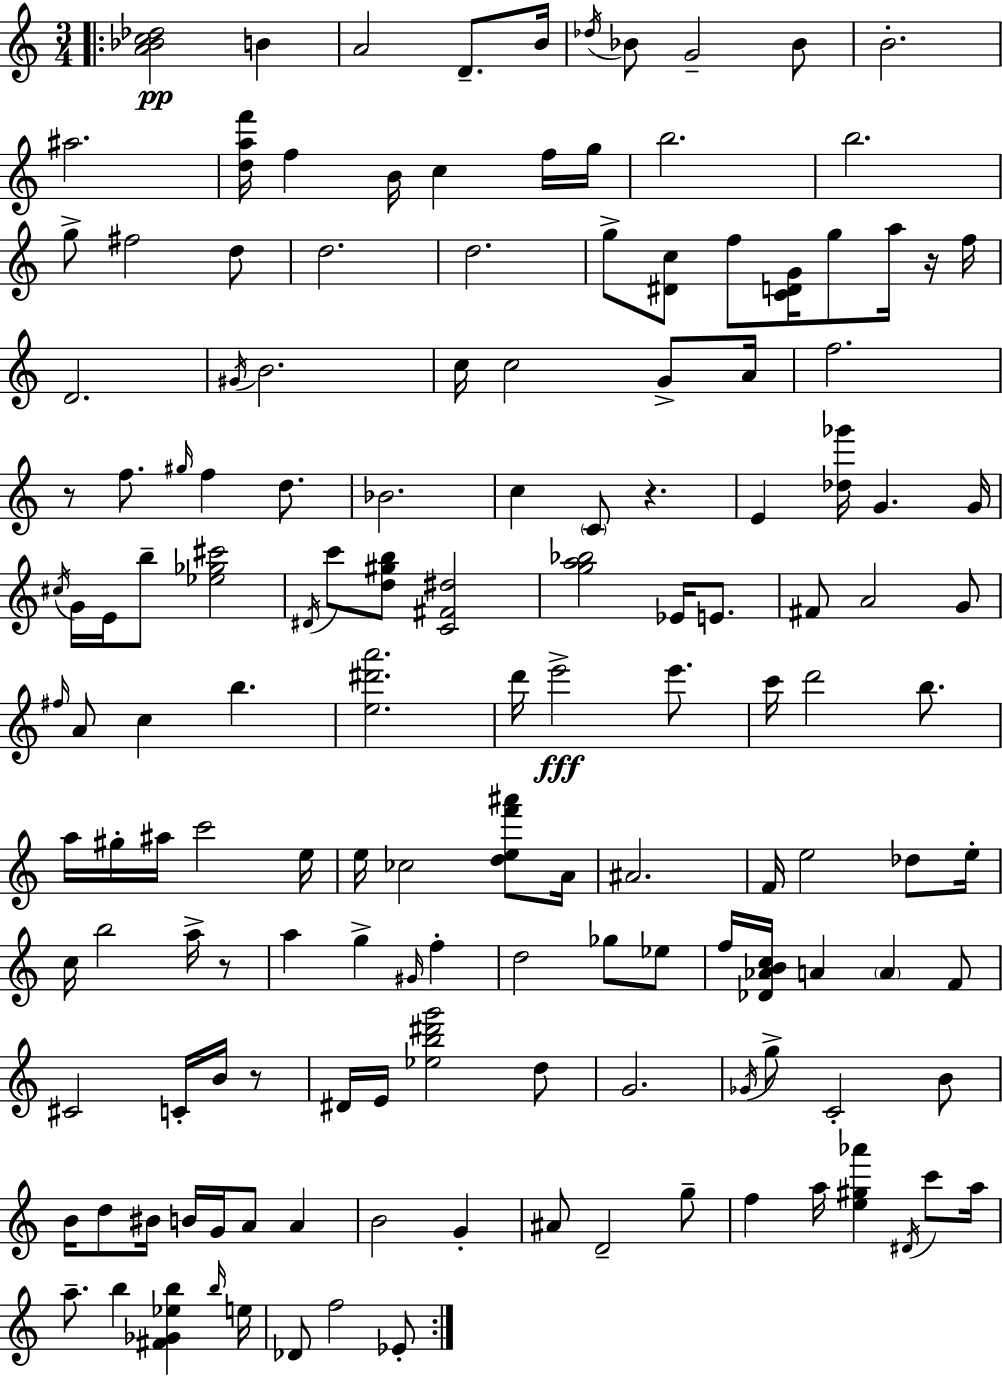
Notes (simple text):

[A4,Bb4,C5,Db5]/h B4/q A4/h D4/e. B4/s {Db5/s} Bb4/e G4/h Bb4/e B4/h. A#5/h. [D5,A5,F6]/s F5/q B4/s C5/q F5/s G5/s B5/h. B5/h. G5/e F#5/h D5/e D5/h. D5/h. G5/e [D#4,C5]/e F5/e [C4,D4,G4]/s G5/e A5/s R/s F5/s D4/h. {G#4/s} B4/h. C5/s C5/h G4/e A4/s F5/h. R/e F5/e. {G#5/s} F5/q D5/e. Bb4/h. C5/q C4/e R/q. E4/q [Db5,Gb6]/s G4/q. G4/s {C#5/s} G4/s E4/s B5/e [Eb5,Gb5,C#6]/h {D#4/s} C6/e [D5,G#5,B5]/e [C4,F#4,D#5]/h [G5,A5,Bb5]/h Eb4/s E4/e. F#4/e A4/h G4/e {F#5/s} A4/e C5/q B5/q. [E5,D#6,A6]/h. D6/s E6/h E6/e. C6/s D6/h B5/e. A5/s G#5/s A#5/s C6/h E5/s E5/s Cb5/h [D5,E5,F6,A#6]/e A4/s A#4/h. F4/s E5/h Db5/e E5/s C5/s B5/h A5/s R/e A5/q G5/q {G#4/s} F5/q D5/h Gb5/e Eb5/e F5/s [Db4,Ab4,B4,C5]/s A4/q A4/q F4/e C#4/h C4/s B4/s R/e D#4/s E4/s [Eb5,B5,D#6,G6]/h D5/e G4/h. {Gb4/s} G5/e C4/h B4/e B4/s D5/e B#4/s B4/s G4/s A4/e A4/q B4/h G4/q A#4/e D4/h G5/e F5/q A5/s [E5,G#5,Ab6]/q {D#4/s} C6/e A5/s A5/e. B5/q [F#4,Gb4,Eb5,B5]/q {B5/s} E5/s Db4/e F5/h Eb4/e